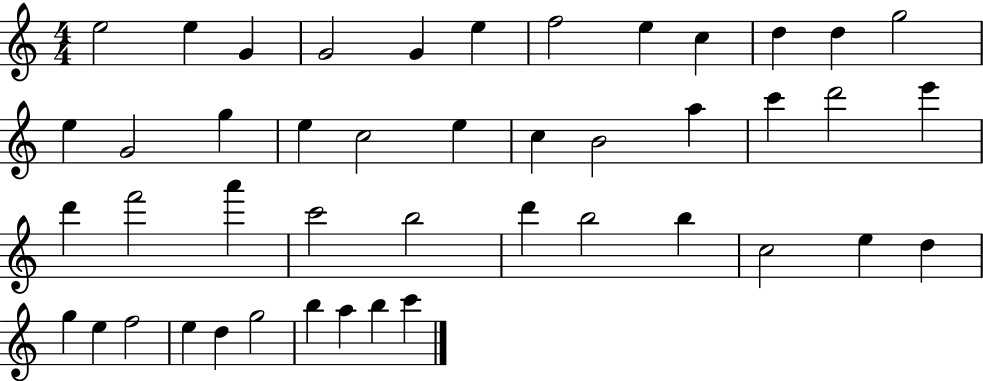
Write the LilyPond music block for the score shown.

{
  \clef treble
  \numericTimeSignature
  \time 4/4
  \key c \major
  e''2 e''4 g'4 | g'2 g'4 e''4 | f''2 e''4 c''4 | d''4 d''4 g''2 | \break e''4 g'2 g''4 | e''4 c''2 e''4 | c''4 b'2 a''4 | c'''4 d'''2 e'''4 | \break d'''4 f'''2 a'''4 | c'''2 b''2 | d'''4 b''2 b''4 | c''2 e''4 d''4 | \break g''4 e''4 f''2 | e''4 d''4 g''2 | b''4 a''4 b''4 c'''4 | \bar "|."
}